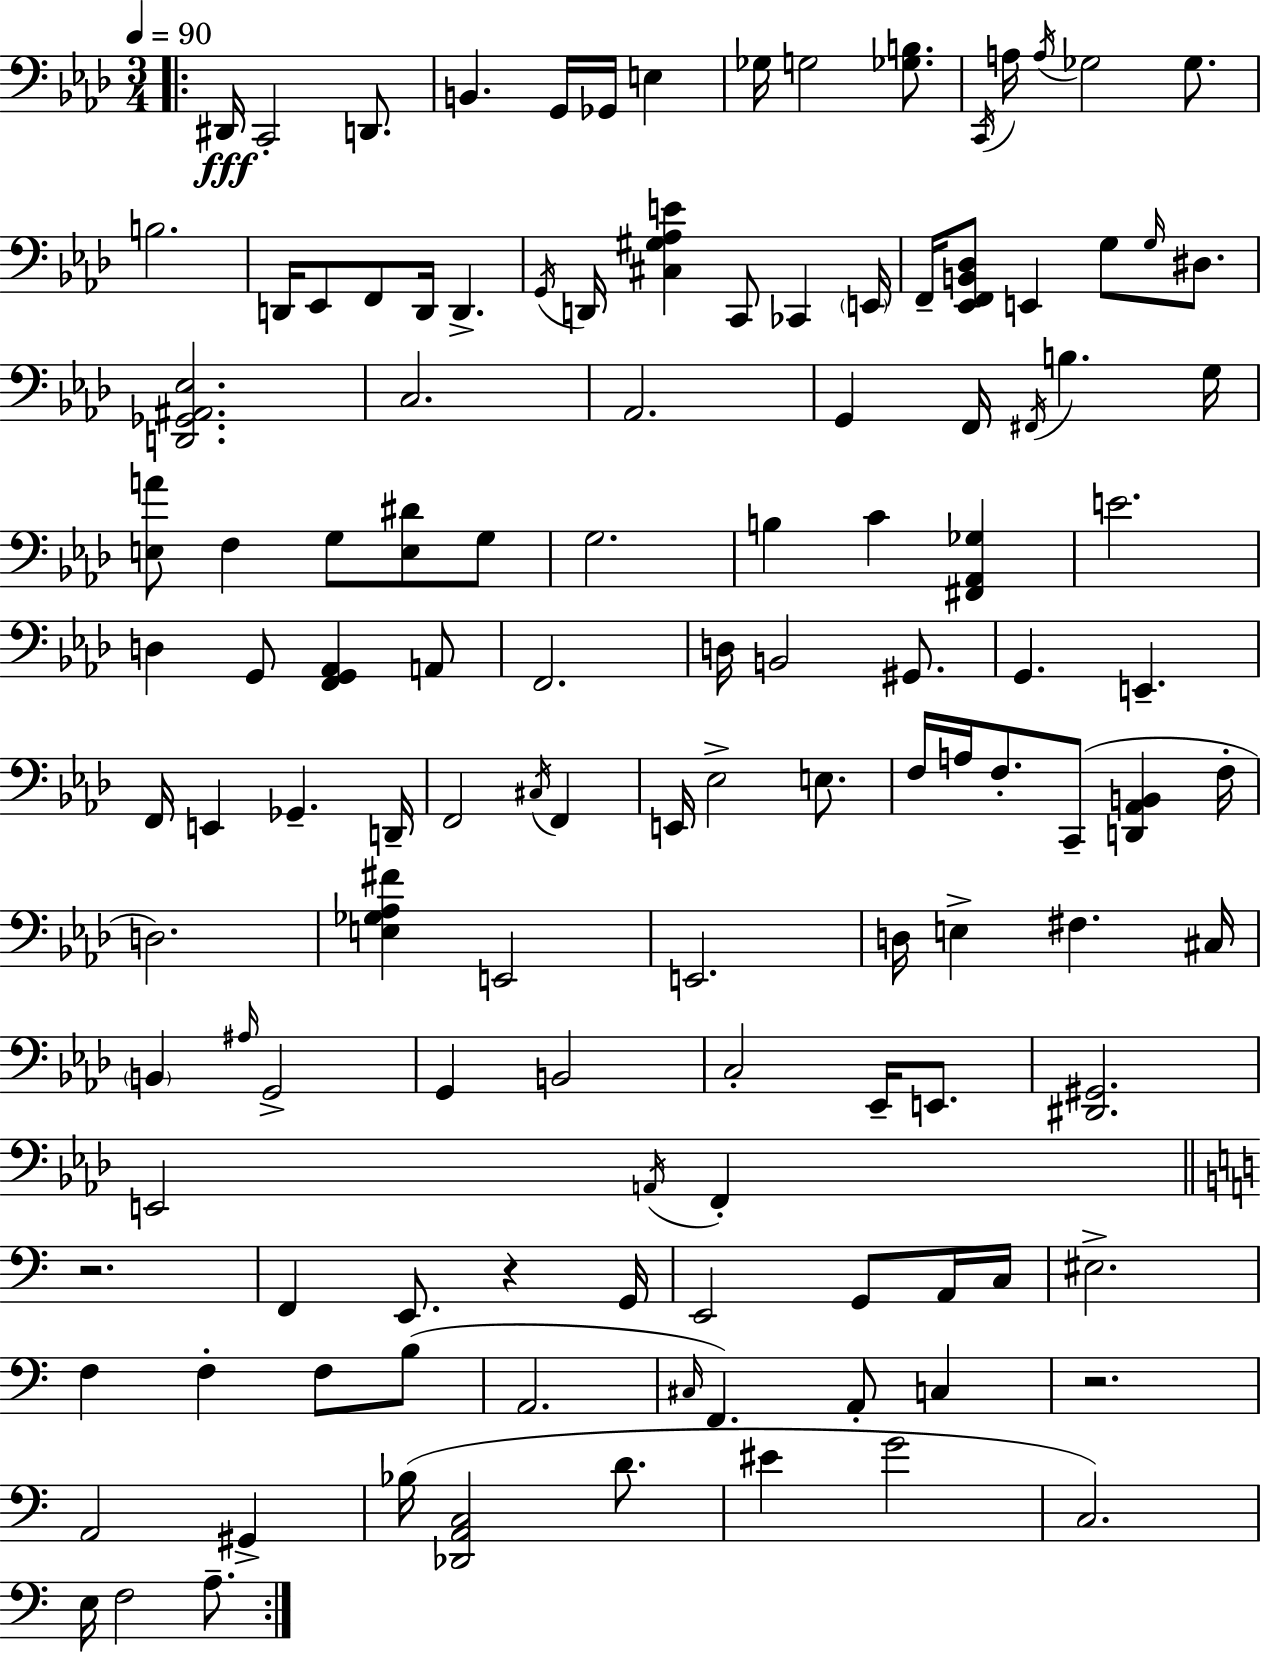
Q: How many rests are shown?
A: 3